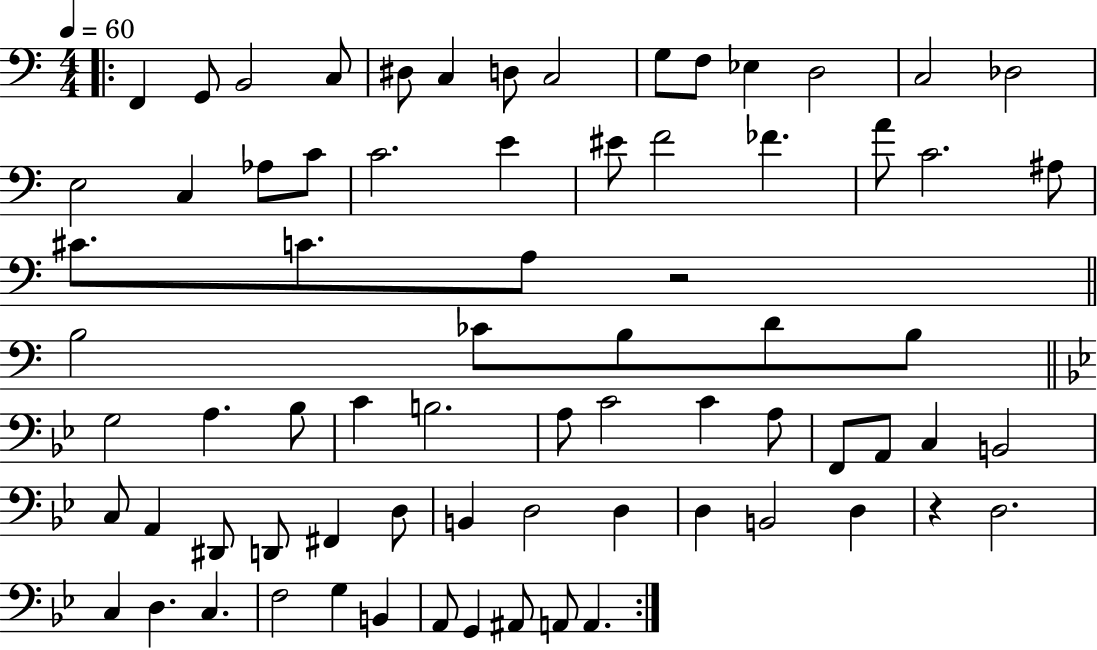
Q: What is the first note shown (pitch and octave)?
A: F2